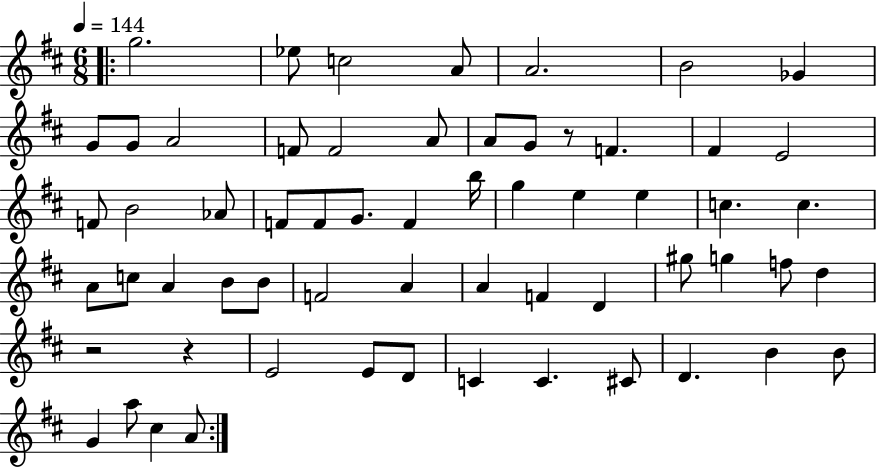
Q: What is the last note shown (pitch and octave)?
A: A4